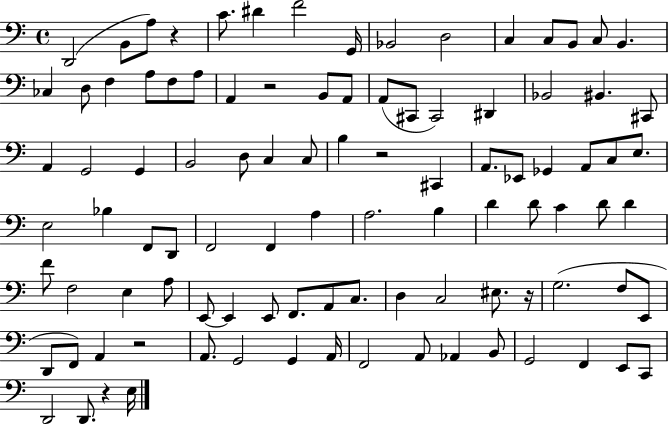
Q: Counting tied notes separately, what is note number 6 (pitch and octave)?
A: F4